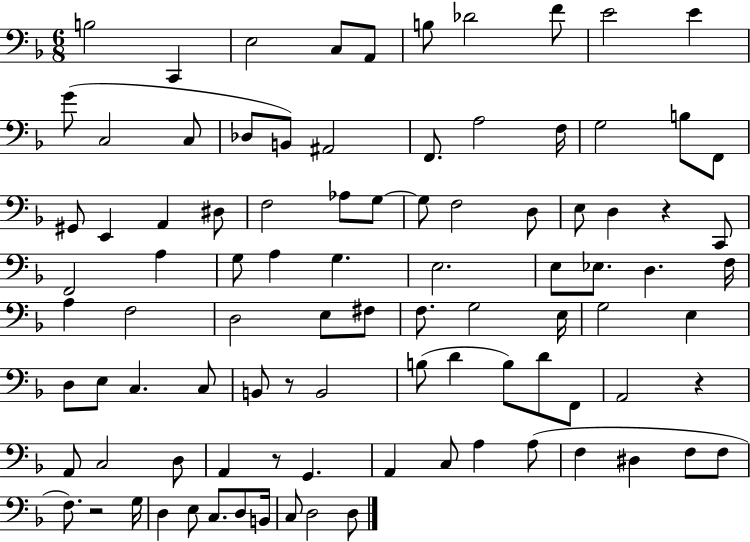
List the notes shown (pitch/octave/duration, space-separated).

B3/h C2/q E3/h C3/e A2/e B3/e Db4/h F4/e E4/h E4/q G4/e C3/h C3/e Db3/e B2/e A#2/h F2/e. A3/h F3/s G3/h B3/e F2/e G#2/e E2/q A2/q D#3/e F3/h Ab3/e G3/e G3/e F3/h D3/e E3/e D3/q R/q C2/e F2/h A3/q G3/e A3/q G3/q. E3/h. E3/e Eb3/e. D3/q. F3/s A3/q F3/h D3/h E3/e F#3/e F3/e. G3/h E3/s G3/h E3/q D3/e E3/e C3/q. C3/e B2/e R/e B2/h B3/e D4/q B3/e D4/e F2/e A2/h R/q A2/e C3/h D3/e A2/q R/e G2/q. A2/q C3/e A3/q A3/e F3/q D#3/q F3/e F3/e F3/e. R/h G3/s D3/q E3/e C3/e. D3/e B2/s C3/e D3/h D3/e